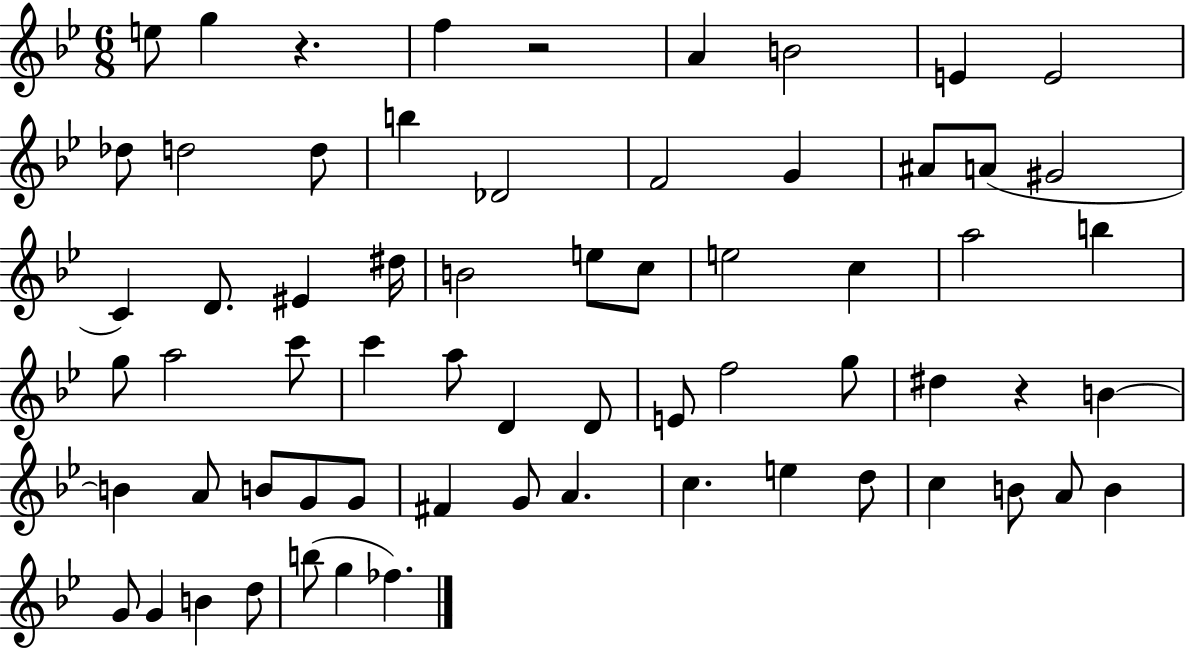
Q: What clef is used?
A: treble